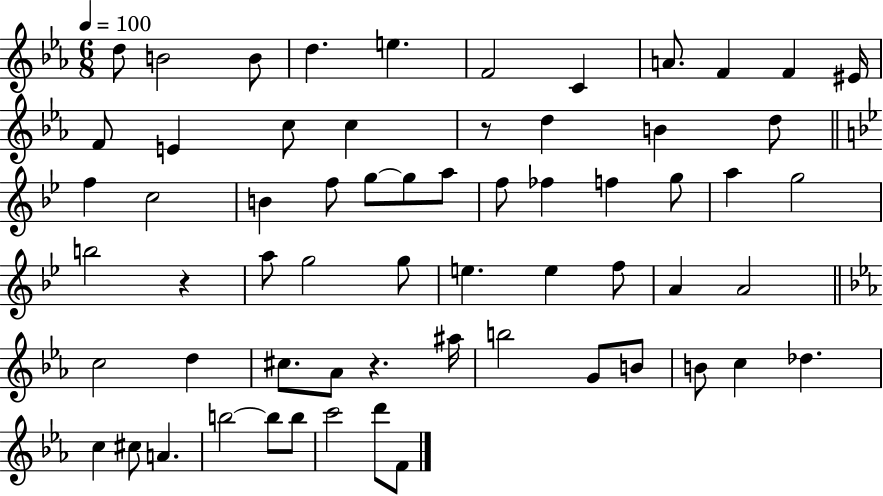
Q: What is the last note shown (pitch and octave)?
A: F4